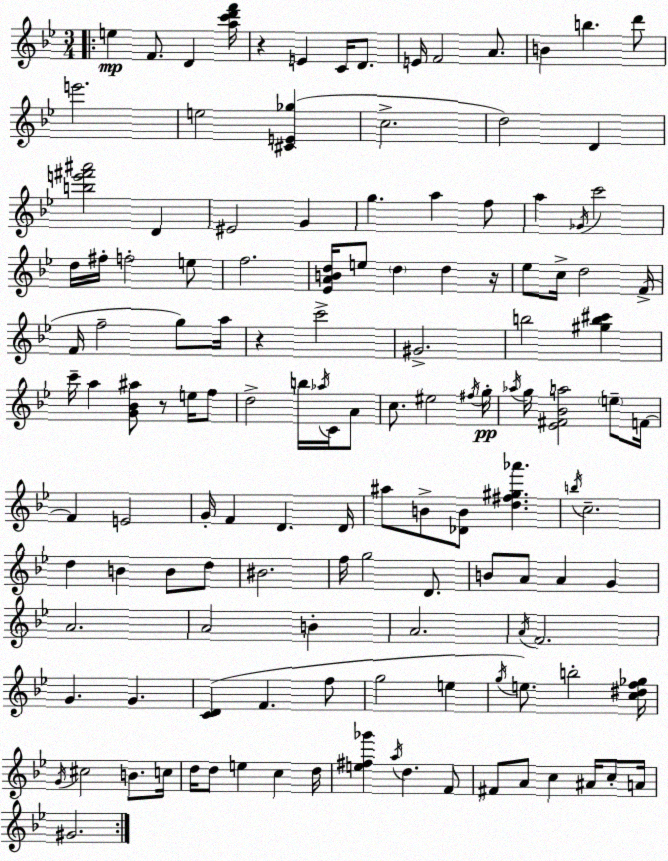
X:1
T:
M:3/4
L:1/8
K:Gm
|: !mp!=e2 F3/2 D2 [ac'd'f']/2 | z2 =E2 C/2 D3/2 | =E/2 F4 A3/2 | =B2 =b3 d' |
=e'6 | =e4 ([^C=E_g]2 | !accent!c6 | d4) D2 |
[=b=e'^f'^a']4 D2 | ^E4 G2 | g3 a2 f | a2 {/_G/2} c'4 |
d/2 .^f/2 .=f4 =e | f6 | [EA=Bd]/2 =e d2 d2 z/2 | e !accent!c/2 d4 (!accent!F/2 |
F/2 !tenuto!f4 g) a/2 | z2 !accent!c'4 | !accent!^G6 | =b4 [^g=b^c']2 |
!tenuto!c'/2 a2 [GB^a] z =e/2 f | !accent!d4 =b/2 {/_a/2} C/2 =A | c3/2 ^e4 {/^f/2} !pp!.g/2 | {/_a/2} g/2 [E^FB=a]4 !tenuto!=e =F/2- |
F2 =E4 | .G/2 F2 D3 D/2 | ^a !accent!=B [_D=B] [=d^f^g_a']3 | {/=b/2} !tenuto!c6 |
d2 =B2 =B d | ^B6 | f/2 g4 D3/2 | =B A A2 G2 |
A6 | A4 .=B2 | A6 | {/A/2} F6 |
G3 G3 | ([CD]2 F3 f | g4 =e2 | {/g/2} =e3/2) .=b4 [c^df_g]/2 |
{/G/2} ^c4 =B3/2 =c/2 | d/2 d =e2 c2 d/2 | [=e^f_g']2 {/a/2} d3 =F | ^F A c2 ^A/2 .c =A/2 |
^G6 :|